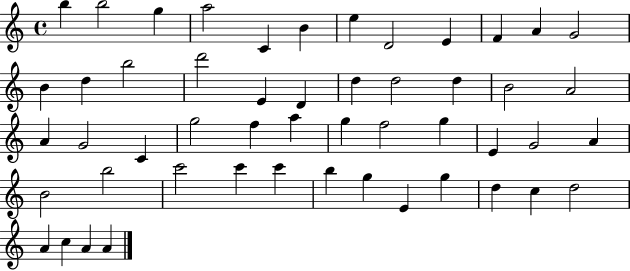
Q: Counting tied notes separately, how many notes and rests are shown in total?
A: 51